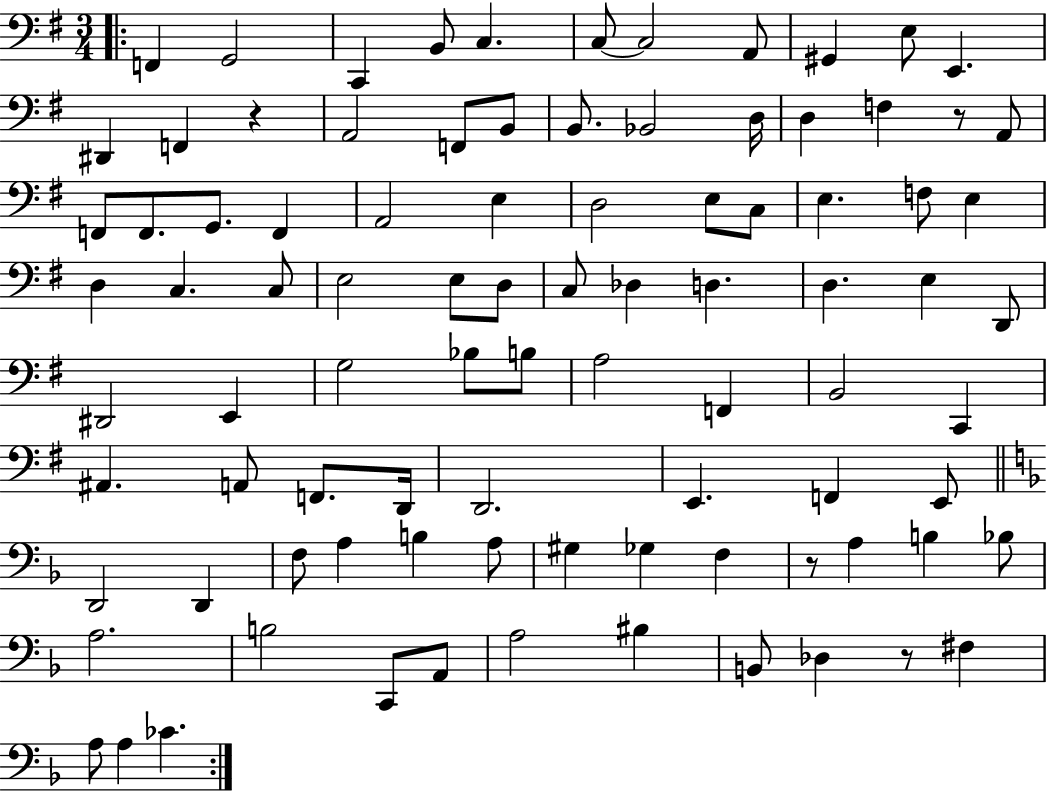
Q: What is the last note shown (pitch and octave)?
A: Cb4